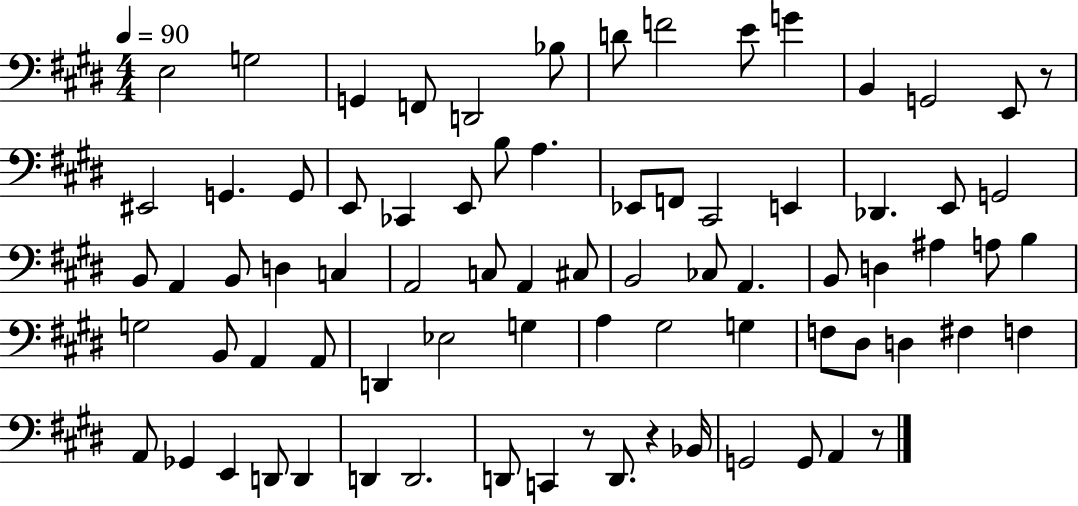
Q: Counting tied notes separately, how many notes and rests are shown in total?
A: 78